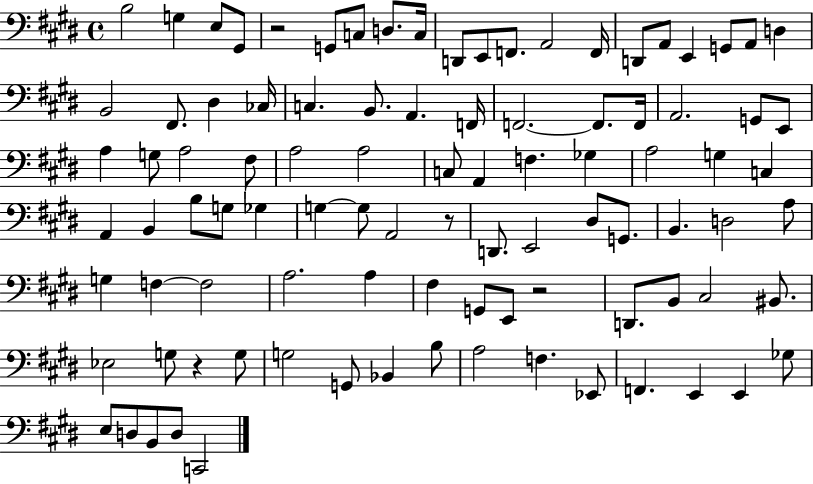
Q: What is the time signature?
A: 4/4